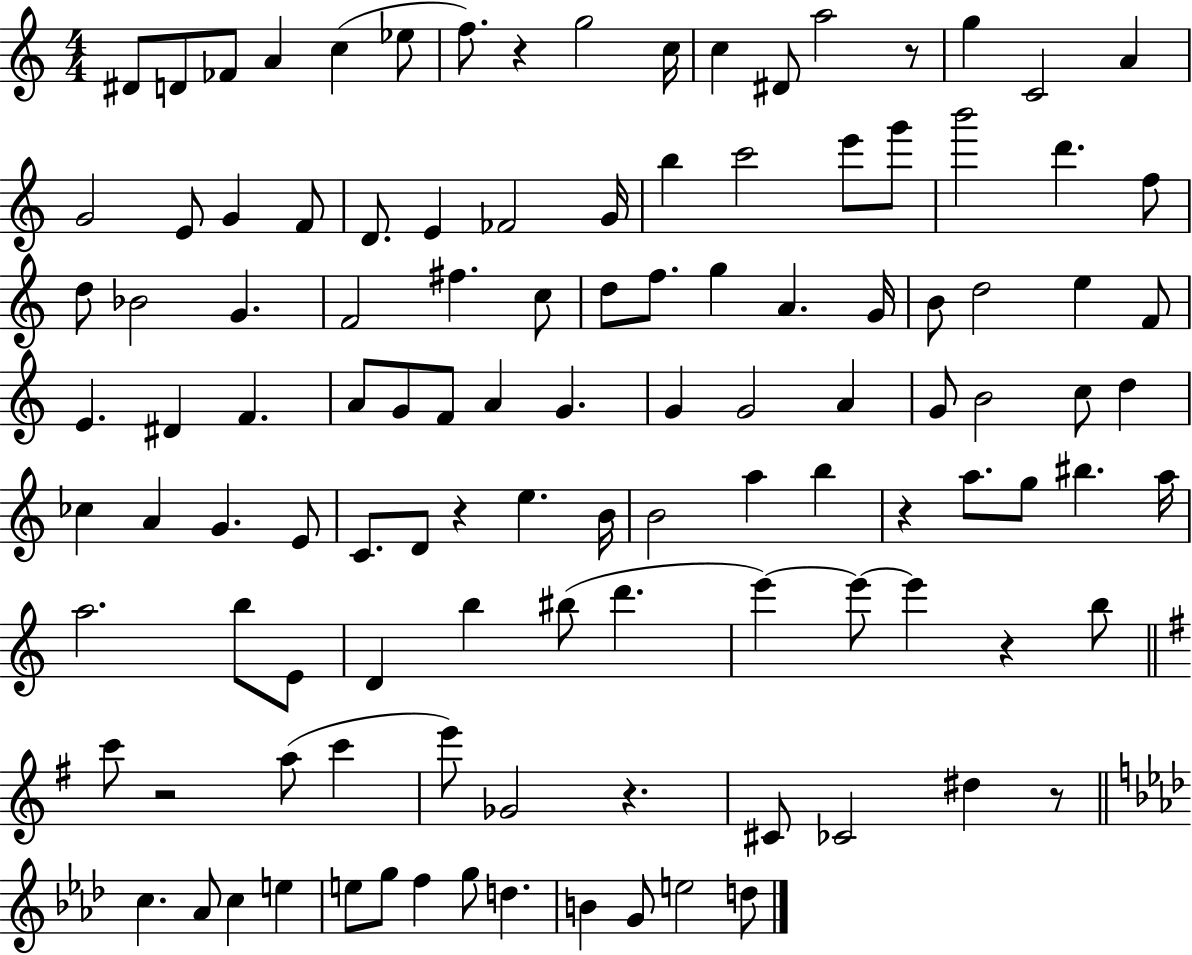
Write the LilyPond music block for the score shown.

{
  \clef treble
  \numericTimeSignature
  \time 4/4
  \key c \major
  dis'8 d'8 fes'8 a'4 c''4( ees''8 | f''8.) r4 g''2 c''16 | c''4 dis'8 a''2 r8 | g''4 c'2 a'4 | \break g'2 e'8 g'4 f'8 | d'8. e'4 fes'2 g'16 | b''4 c'''2 e'''8 g'''8 | b'''2 d'''4. f''8 | \break d''8 bes'2 g'4. | f'2 fis''4. c''8 | d''8 f''8. g''4 a'4. g'16 | b'8 d''2 e''4 f'8 | \break e'4. dis'4 f'4. | a'8 g'8 f'8 a'4 g'4. | g'4 g'2 a'4 | g'8 b'2 c''8 d''4 | \break ces''4 a'4 g'4. e'8 | c'8. d'8 r4 e''4. b'16 | b'2 a''4 b''4 | r4 a''8. g''8 bis''4. a''16 | \break a''2. b''8 e'8 | d'4 b''4 bis''8( d'''4. | e'''4~) e'''8~ e'''4 r4 b''8 | \bar "||" \break \key e \minor c'''8 r2 a''8( c'''4 | e'''8) ges'2 r4. | cis'8 ces'2 dis''4 r8 | \bar "||" \break \key aes \major c''4. aes'8 c''4 e''4 | e''8 g''8 f''4 g''8 d''4. | b'4 g'8 e''2 d''8 | \bar "|."
}